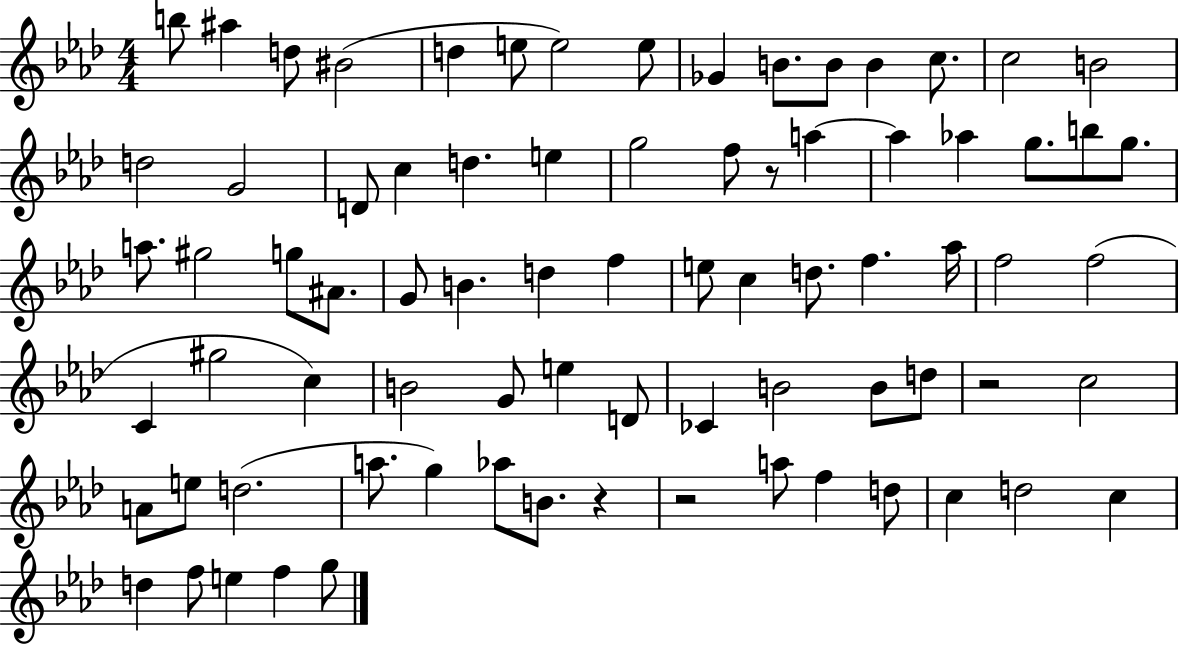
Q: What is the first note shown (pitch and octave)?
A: B5